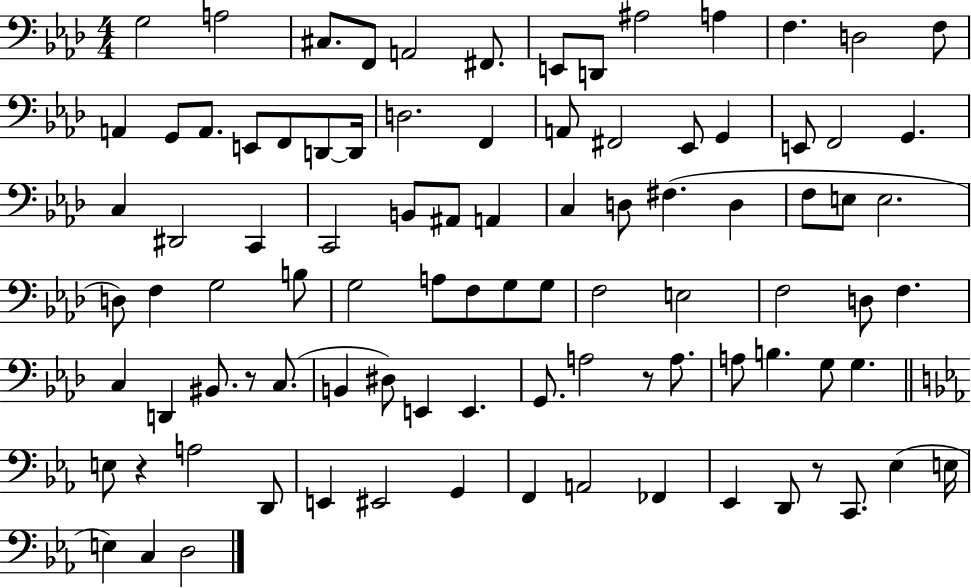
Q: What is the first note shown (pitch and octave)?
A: G3